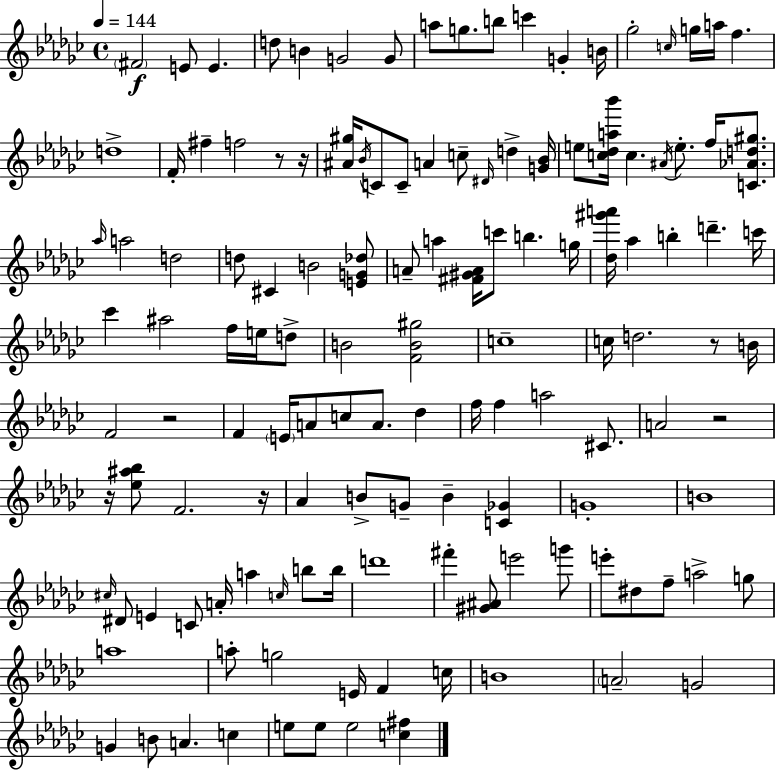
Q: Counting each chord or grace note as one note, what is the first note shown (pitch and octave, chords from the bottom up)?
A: F#4